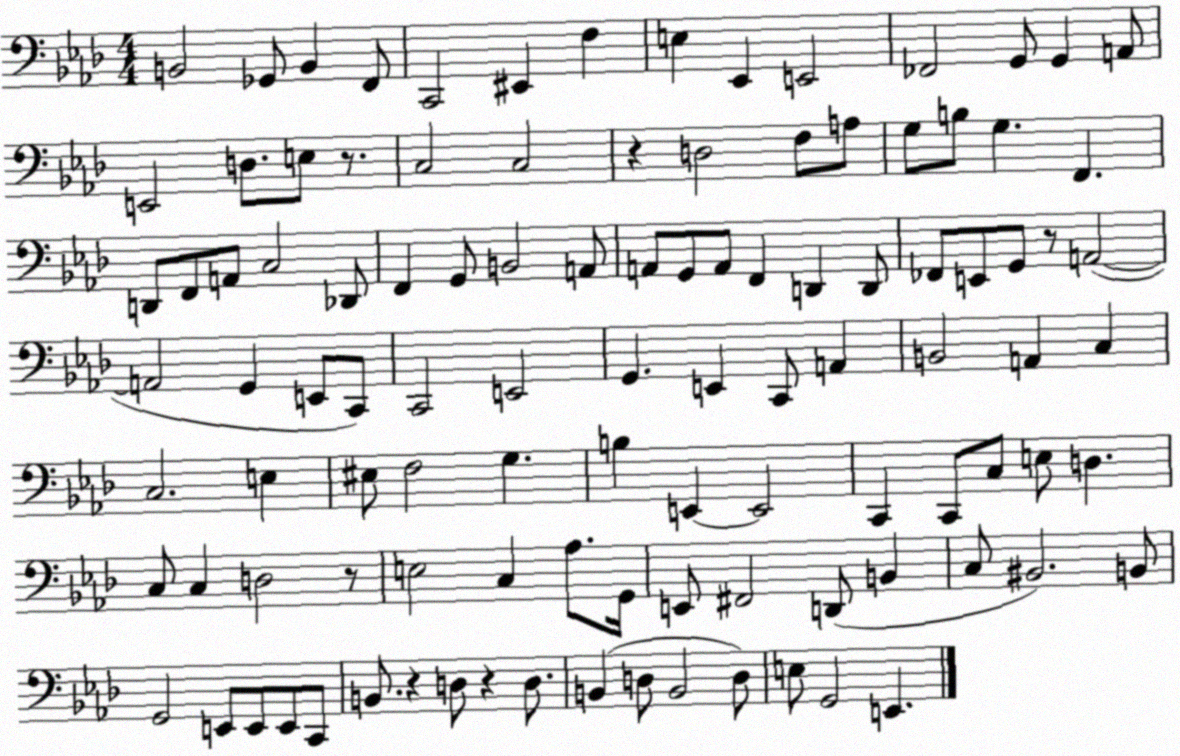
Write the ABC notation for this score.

X:1
T:
M:4/4
L:1/8
K:Ab clef=bass
=B,,4 _G,, =B,,2 F,, | C,,4 ^E,,2 F,2 | =E,2 _E,,2 =E,,4 | _F,,4 G,, G,,2 =A,, |
=E,,4 =D,3/2 =E, z3/2 | C,4 C,4 | z2 =D,4 F, =A, | G, =B, G,3 F,,3 |
=D,, F,, =A,, C,4 _D,, | F,,2 G,, =B,,4 =A,, | =A,, G,, =A,, F,,2 =D,,2 =D,, | _F,, =E,, G,, z (=A,,4- |
=A,,4 G,,2 =E,, C,,) | C,,4 =E,,4 | G,,3 =E,,2 C,, =A,,2 | =B,,4 =A,,2 C,2 |
C,6 =E,2 | ^E, F,4 G,3 | =B,2 =E,,2- =E,,4 | C,,2 C,, C, =E, =D,3 |
C, C,2 =D,4 z | =E,4 C,2 A,3/2 G,,/2 | =E,, ^F,,4 (=D,, =B,,2 | C, ^B,,6) =B,, |
G,,4 =E,, =E,, =E,, C,, | =B,,3/2 z2 =D, z2 =D,3/2 | (=B,,2 =D, =B,,4 =D,) | =E, G,,4 =E,,3 |]